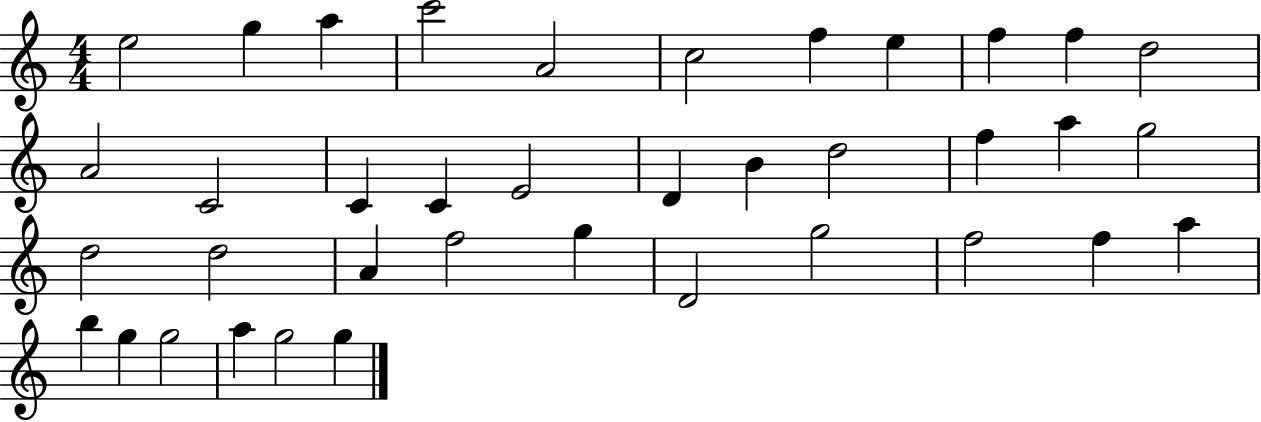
E5/h G5/q A5/q C6/h A4/h C5/h F5/q E5/q F5/q F5/q D5/h A4/h C4/h C4/q C4/q E4/h D4/q B4/q D5/h F5/q A5/q G5/h D5/h D5/h A4/q F5/h G5/q D4/h G5/h F5/h F5/q A5/q B5/q G5/q G5/h A5/q G5/h G5/q